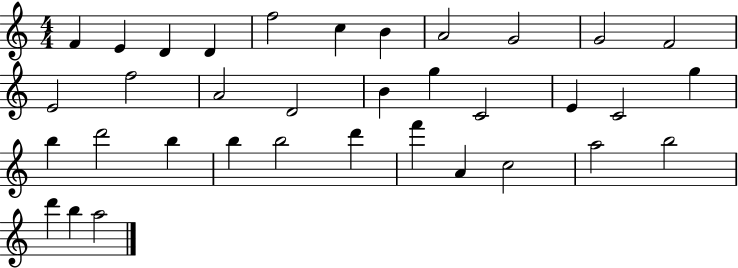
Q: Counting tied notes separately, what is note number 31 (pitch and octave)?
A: A5